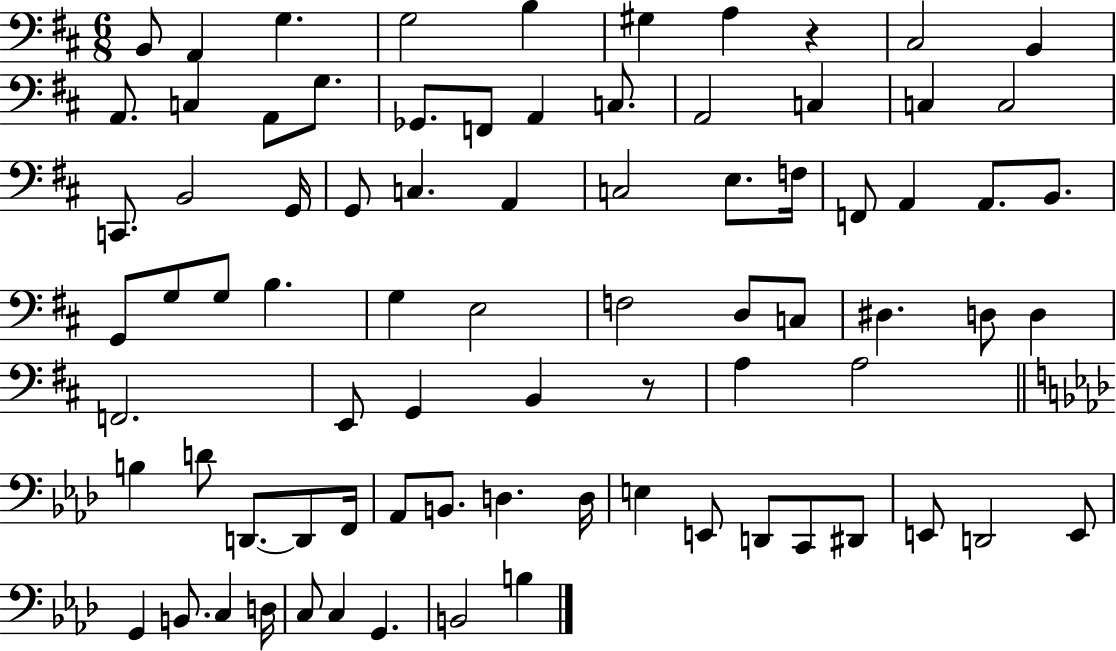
{
  \clef bass
  \numericTimeSignature
  \time 6/8
  \key d \major
  b,8 a,4 g4. | g2 b4 | gis4 a4 r4 | cis2 b,4 | \break a,8. c4 a,8 g8. | ges,8. f,8 a,4 c8. | a,2 c4 | c4 c2 | \break c,8. b,2 g,16 | g,8 c4. a,4 | c2 e8. f16 | f,8 a,4 a,8. b,8. | \break g,8 g8 g8 b4. | g4 e2 | f2 d8 c8 | dis4. d8 d4 | \break f,2. | e,8 g,4 b,4 r8 | a4 a2 | \bar "||" \break \key f \minor b4 d'8 d,8.~ d,8 f,16 | aes,8 b,8. d4. d16 | e4 e,8 d,8 c,8 dis,8 | e,8 d,2 e,8 | \break g,4 b,8. c4 d16 | c8 c4 g,4. | b,2 b4 | \bar "|."
}